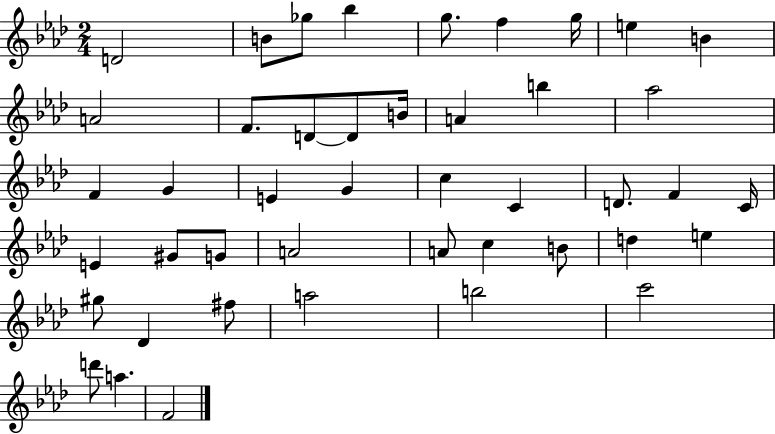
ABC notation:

X:1
T:
M:2/4
L:1/8
K:Ab
=D4 | =B _g _b2 | g3/2 f2 g/2 | =e2 =B2 |
=A4 | F3/2 =D- =D =B/2 | =A2 =b2 | a4 |
F2 G2 | =E2 G2 | c2 C2 | =D3/2 F2 C/2 |
=E2 ^G =G | =A4 | =A c2 =B | =d2 =e2 |
^g D2 ^f | =a4 | =b4 | c'4 |
=d' =a3 | F4 |]